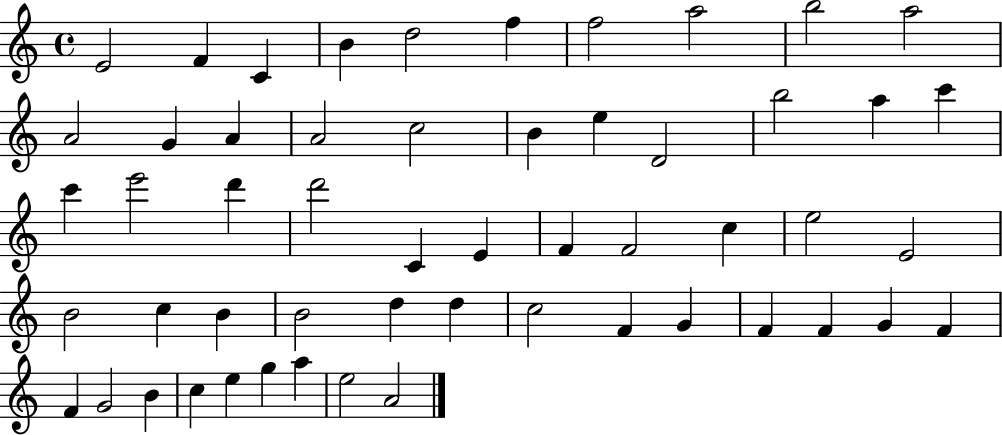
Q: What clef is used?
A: treble